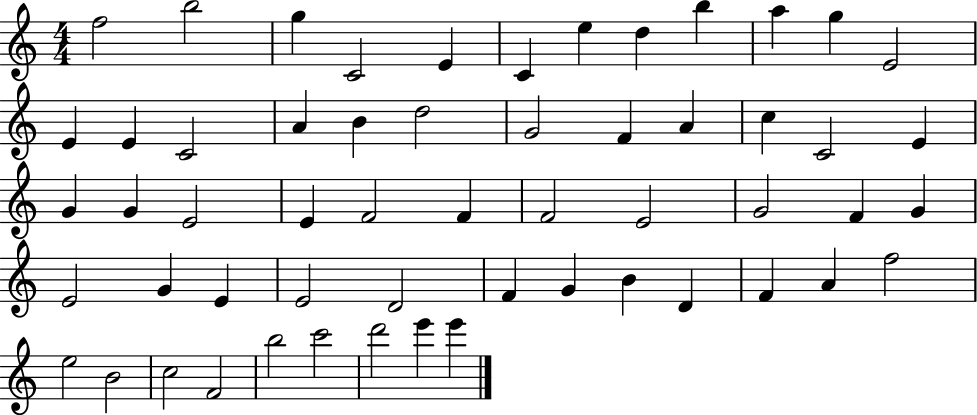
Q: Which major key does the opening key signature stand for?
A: C major